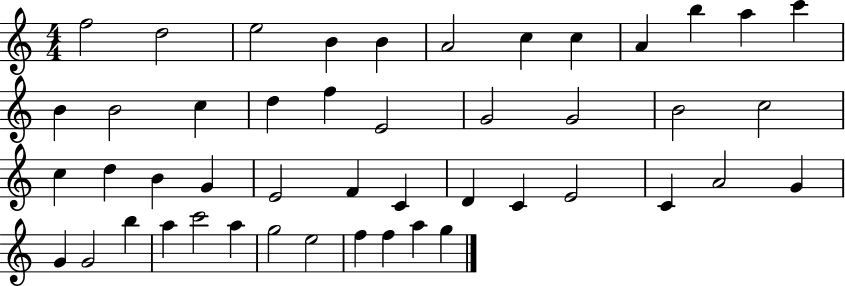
X:1
T:
M:4/4
L:1/8
K:C
f4 d4 | e4 B2 B2 | A4 c2 c2 | A2 b2 a2 c'2 |
B2 B4 c2 | d2 f2 E4 | G4 G4 | B4 c4 |
c2 d2 B2 G2 | E4 F2 C2 | D2 C2 E4 | C2 A4 G2 |
G2 G4 b2 | a2 c'4 a2 | g4 e4 | f2 f2 a2 g2 |]